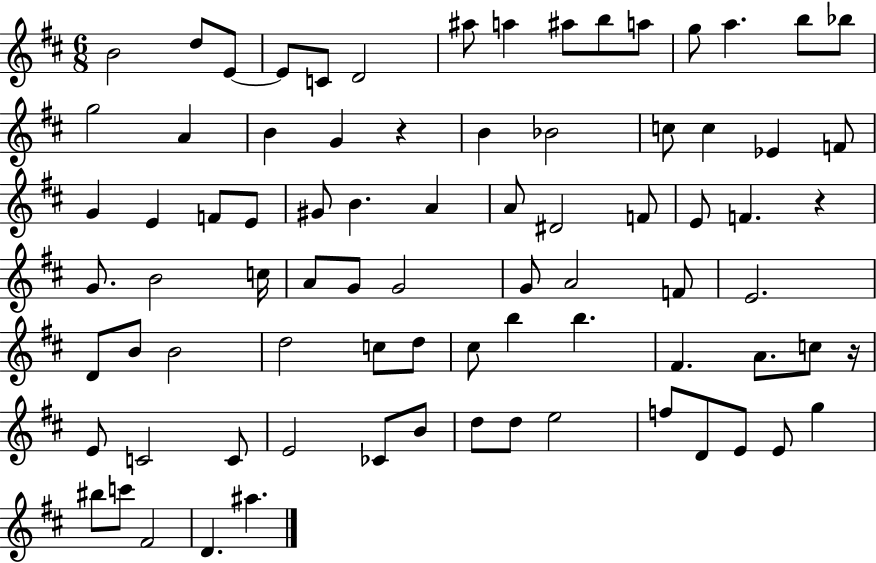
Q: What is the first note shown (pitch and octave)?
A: B4